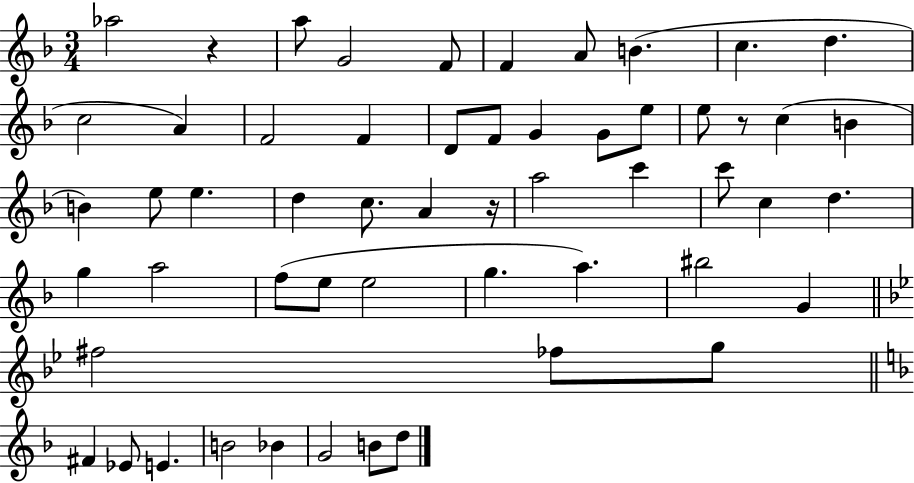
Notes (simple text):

Ab5/h R/q A5/e G4/h F4/e F4/q A4/e B4/q. C5/q. D5/q. C5/h A4/q F4/h F4/q D4/e F4/e G4/q G4/e E5/e E5/e R/e C5/q B4/q B4/q E5/e E5/q. D5/q C5/e. A4/q R/s A5/h C6/q C6/e C5/q D5/q. G5/q A5/h F5/e E5/e E5/h G5/q. A5/q. B#5/h G4/q F#5/h Fb5/e G5/e F#4/q Eb4/e E4/q. B4/h Bb4/q G4/h B4/e D5/e